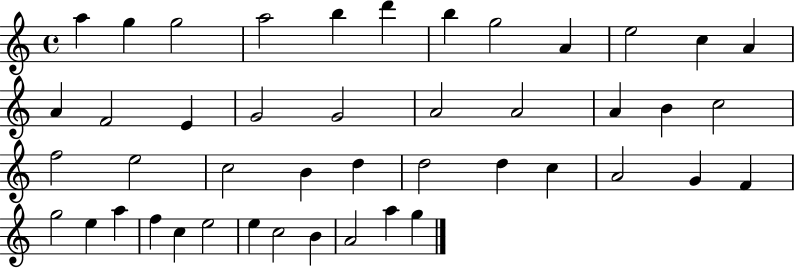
X:1
T:
M:C
L:1/8
K:C
a2 g2 g4 | a4 b2 d'2 | b2 g4 A2 | e4 c2 A2 |
A2 F4 E2 | G4 G4 | A4 A4 | A2 B2 c4 |
f4 e4 | c4 B2 d2 | d4 d2 c2 | A4 G2 F2 |
g4 e2 a2 | f2 c2 e4 | e2 c4 B2 | A4 a2 g2 |]